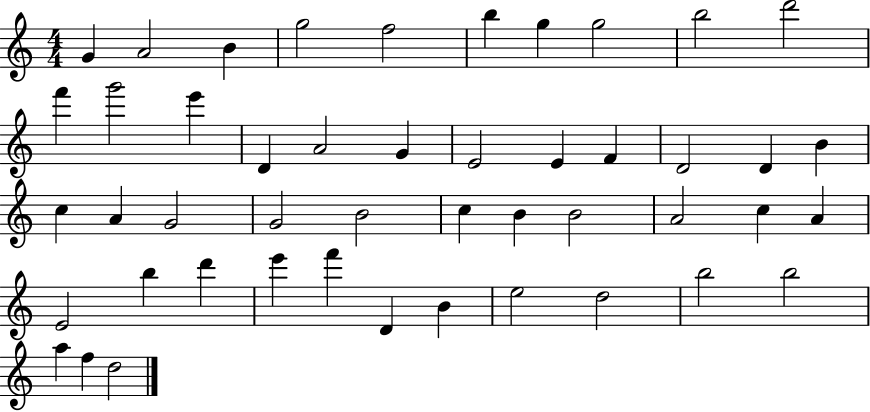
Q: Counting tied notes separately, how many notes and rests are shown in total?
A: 47